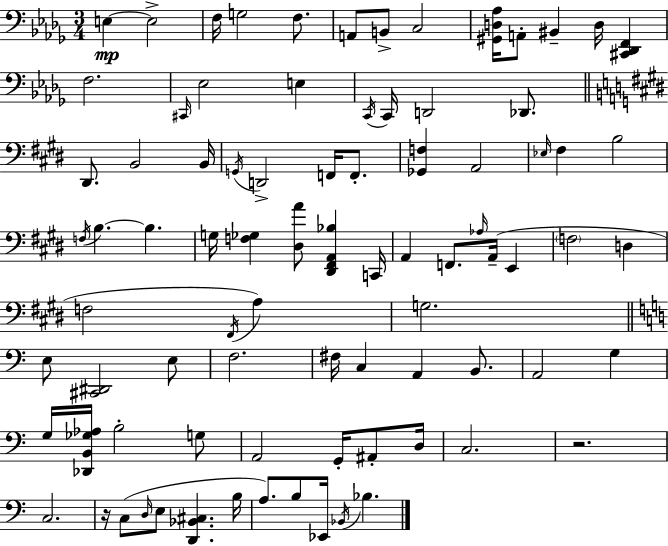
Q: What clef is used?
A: bass